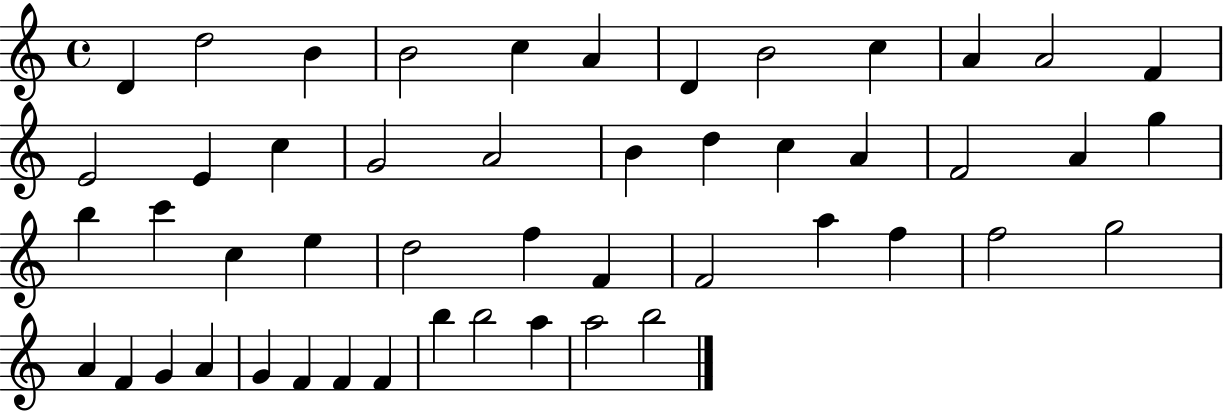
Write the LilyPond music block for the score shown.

{
  \clef treble
  \time 4/4
  \defaultTimeSignature
  \key c \major
  d'4 d''2 b'4 | b'2 c''4 a'4 | d'4 b'2 c''4 | a'4 a'2 f'4 | \break e'2 e'4 c''4 | g'2 a'2 | b'4 d''4 c''4 a'4 | f'2 a'4 g''4 | \break b''4 c'''4 c''4 e''4 | d''2 f''4 f'4 | f'2 a''4 f''4 | f''2 g''2 | \break a'4 f'4 g'4 a'4 | g'4 f'4 f'4 f'4 | b''4 b''2 a''4 | a''2 b''2 | \break \bar "|."
}